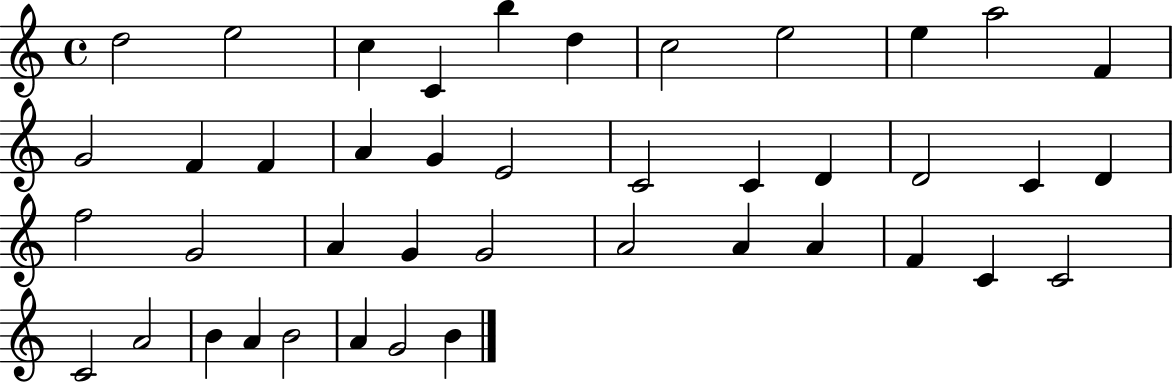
D5/h E5/h C5/q C4/q B5/q D5/q C5/h E5/h E5/q A5/h F4/q G4/h F4/q F4/q A4/q G4/q E4/h C4/h C4/q D4/q D4/h C4/q D4/q F5/h G4/h A4/q G4/q G4/h A4/h A4/q A4/q F4/q C4/q C4/h C4/h A4/h B4/q A4/q B4/h A4/q G4/h B4/q